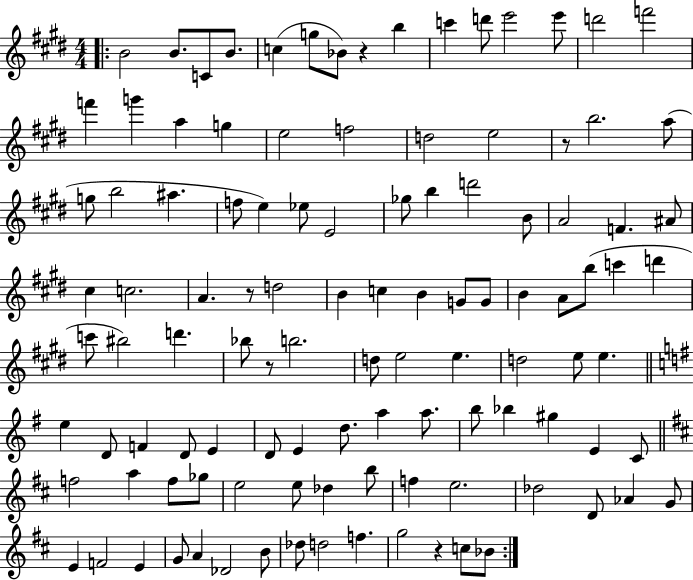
{
  \clef treble
  \numericTimeSignature
  \time 4/4
  \key e \major
  \repeat volta 2 { \bar ".|:" b'2 b'8. c'8 b'8. | c''4( g''8 bes'8) r4 b''4 | c'''4 d'''8 e'''2 e'''8 | d'''2 f'''2 | \break f'''4 g'''4 a''4 g''4 | e''2 f''2 | d''2 e''2 | r8 b''2. a''8( | \break g''8 b''2 ais''4. | f''8 e''4) ees''8 e'2 | ges''8 b''4 d'''2 b'8 | a'2 f'4. ais'8 | \break cis''4 c''2. | a'4. r8 d''2 | b'4 c''4 b'4 g'8 g'8 | b'4 a'8 b''8( c'''4 d'''4 | \break c'''8 bis''2) d'''4. | bes''8 r8 b''2. | d''8 e''2 e''4. | d''2 e''8 e''4. | \break \bar "||" \break \key e \minor e''4 d'8 f'4 d'8 e'4 | d'8 e'4 d''8. a''4 a''8. | b''8 bes''4 gis''4 e'4 c'8 | \bar "||" \break \key b \minor f''2 a''4 f''8 ges''8 | e''2 e''8 des''4 b''8 | f''4 e''2. | des''2 d'8 aes'4 g'8 | \break e'4 f'2 e'4 | g'8 a'4 des'2 b'8 | des''8 d''2 f''4. | g''2 r4 c''8 bes'8 | \break }
}